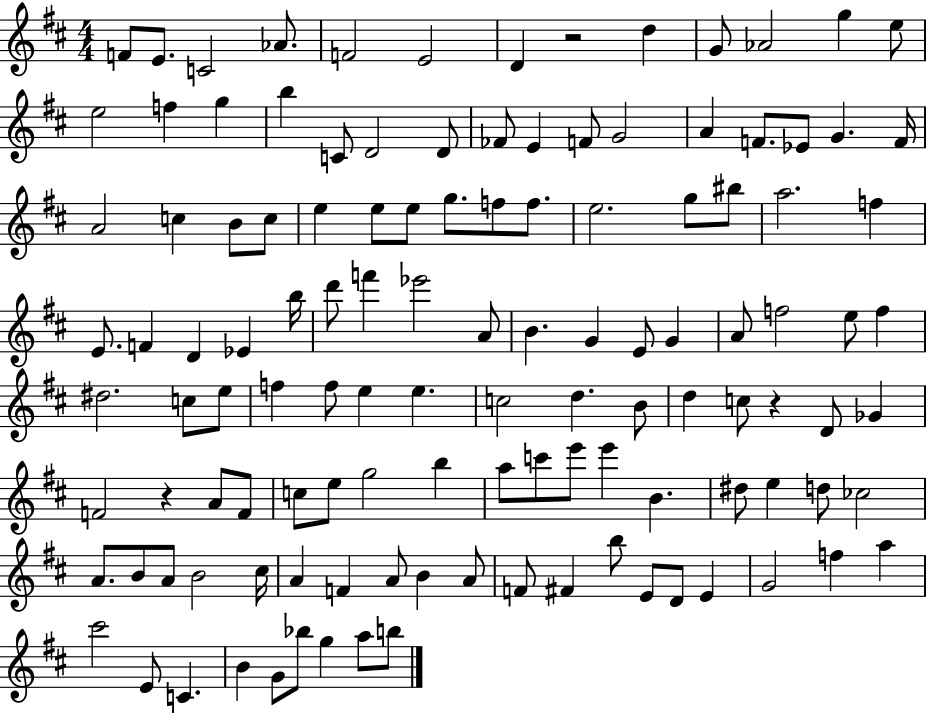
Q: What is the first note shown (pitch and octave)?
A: F4